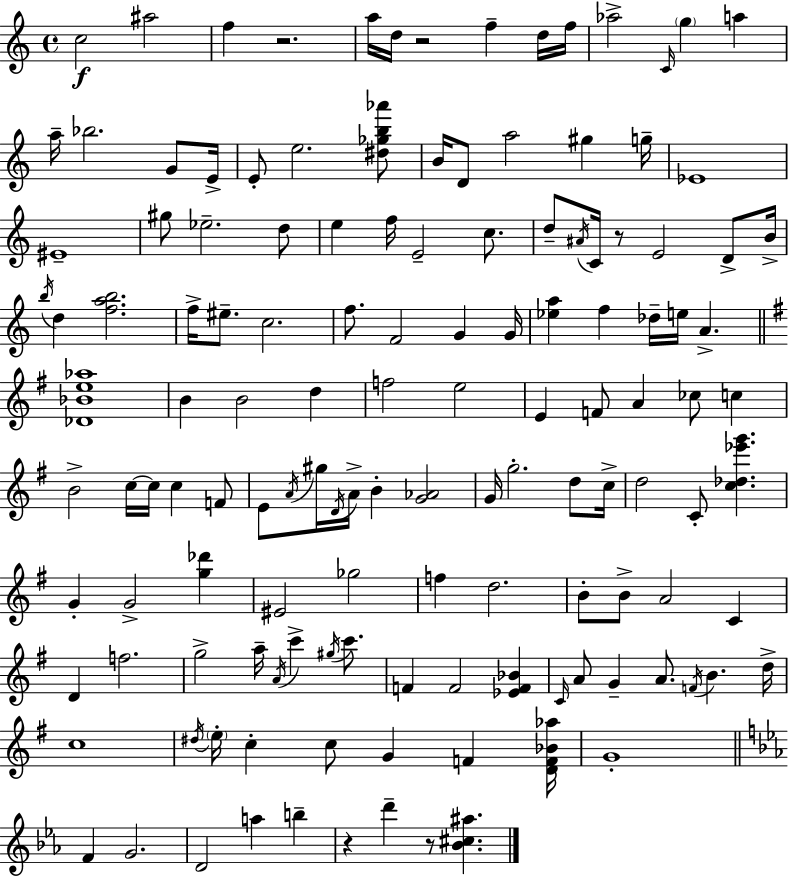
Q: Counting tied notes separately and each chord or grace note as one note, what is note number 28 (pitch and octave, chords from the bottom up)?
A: Eb5